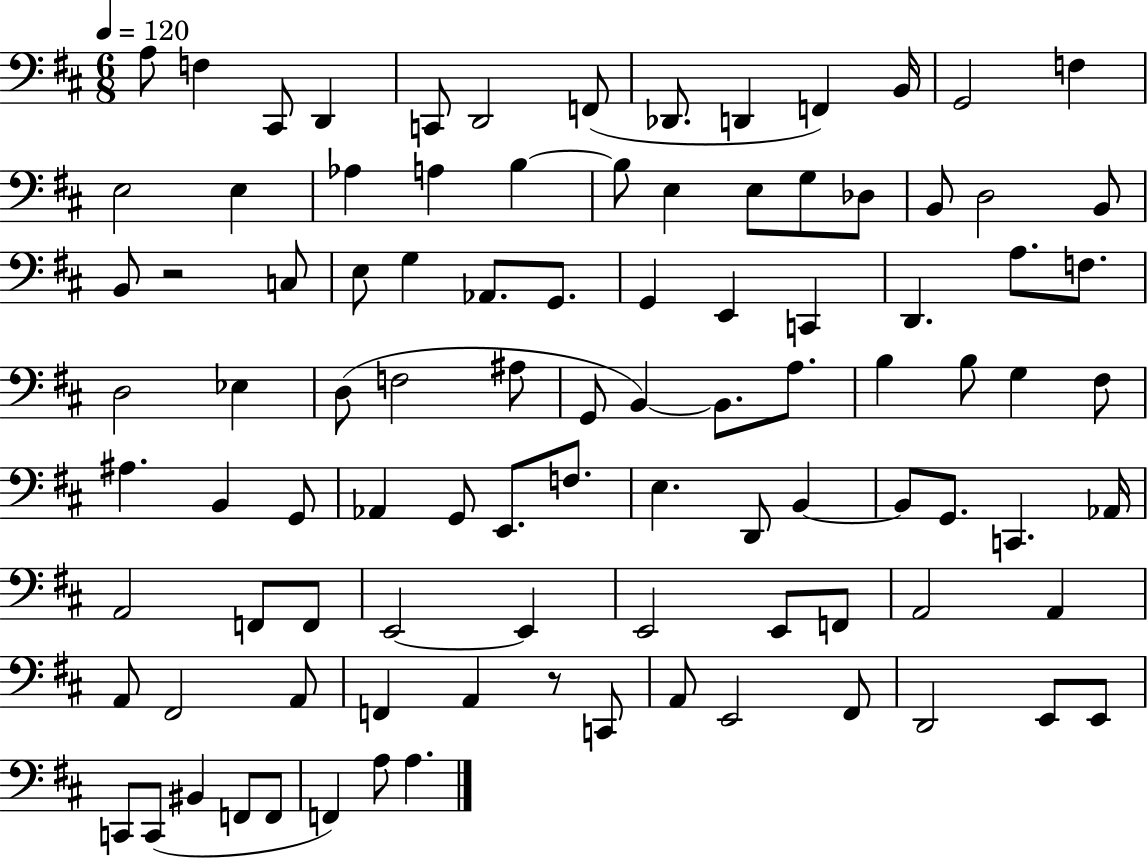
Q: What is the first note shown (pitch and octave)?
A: A3